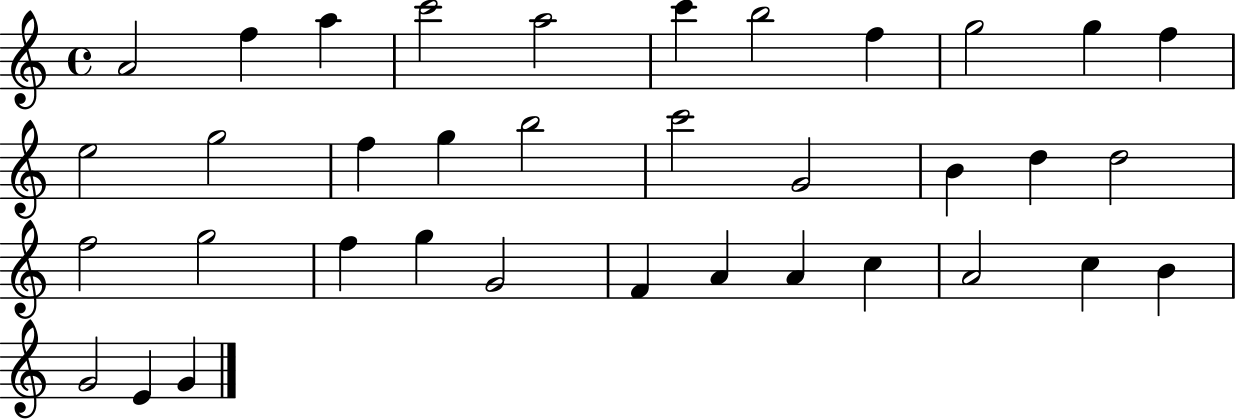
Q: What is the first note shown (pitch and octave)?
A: A4